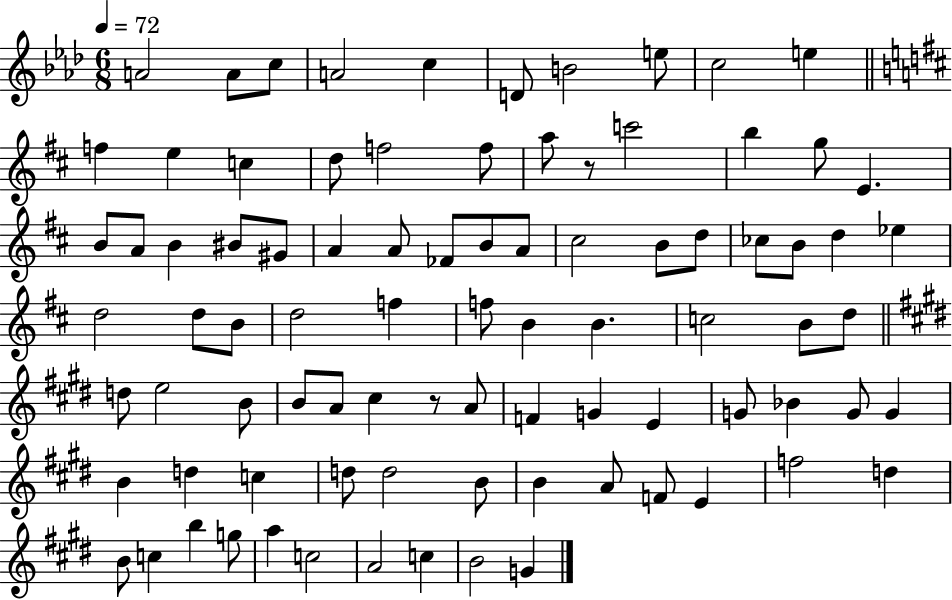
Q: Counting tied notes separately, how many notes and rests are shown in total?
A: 87